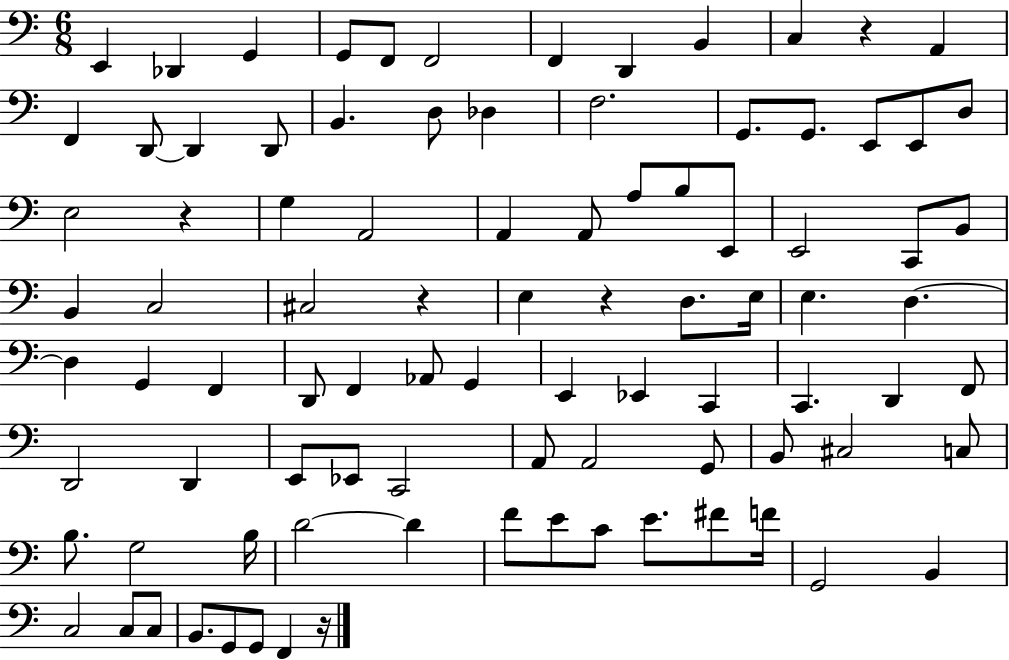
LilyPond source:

{
  \clef bass
  \numericTimeSignature
  \time 6/8
  \key c \major
  e,4 des,4 g,4 | g,8 f,8 f,2 | f,4 d,4 b,4 | c4 r4 a,4 | \break f,4 d,8~ d,4 d,8 | b,4. d8 des4 | f2. | g,8. g,8. e,8 e,8 d8 | \break e2 r4 | g4 a,2 | a,4 a,8 a8 b8 e,8 | e,2 c,8 b,8 | \break b,4 c2 | cis2 r4 | e4 r4 d8. e16 | e4. d4.~ | \break d4 g,4 f,4 | d,8 f,4 aes,8 g,4 | e,4 ees,4 c,4 | c,4. d,4 f,8 | \break d,2 d,4 | e,8 ees,8 c,2 | a,8 a,2 g,8 | b,8 cis2 c8 | \break b8. g2 b16 | d'2~ d'4 | f'8 e'8 c'8 e'8. fis'8 f'16 | g,2 b,4 | \break c2 c8 c8 | b,8. g,8 g,8 f,4 r16 | \bar "|."
}